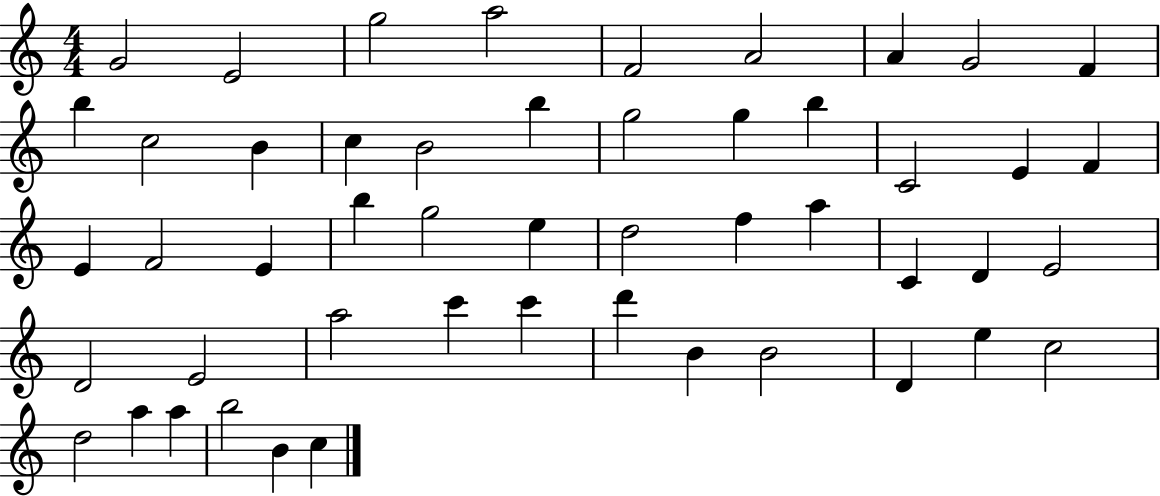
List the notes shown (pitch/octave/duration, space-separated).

G4/h E4/h G5/h A5/h F4/h A4/h A4/q G4/h F4/q B5/q C5/h B4/q C5/q B4/h B5/q G5/h G5/q B5/q C4/h E4/q F4/q E4/q F4/h E4/q B5/q G5/h E5/q D5/h F5/q A5/q C4/q D4/q E4/h D4/h E4/h A5/h C6/q C6/q D6/q B4/q B4/h D4/q E5/q C5/h D5/h A5/q A5/q B5/h B4/q C5/q